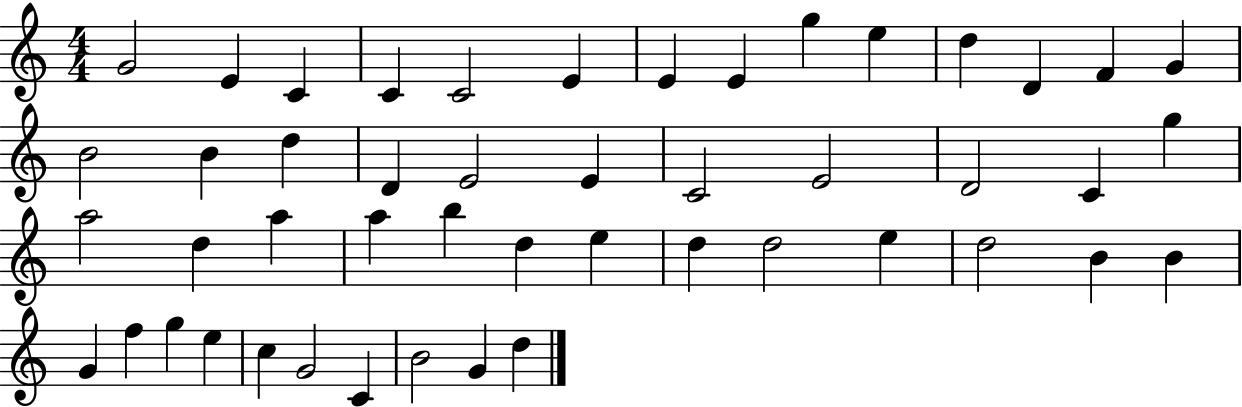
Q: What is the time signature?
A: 4/4